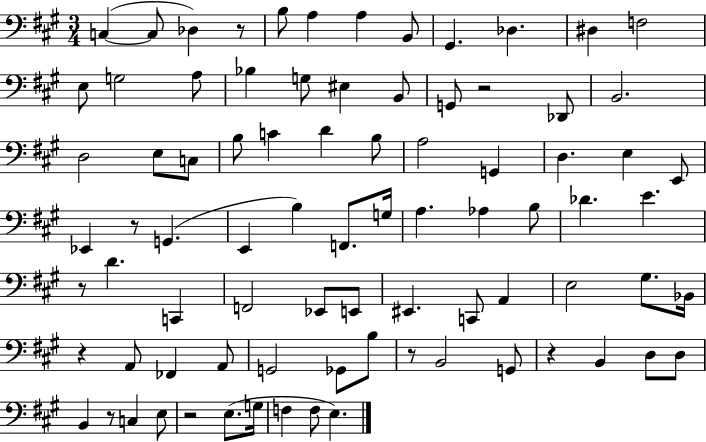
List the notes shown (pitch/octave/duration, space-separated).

C3/q C3/e Db3/q R/e B3/e A3/q A3/q B2/e G#2/q. Db3/q. D#3/q F3/h E3/e G3/h A3/e Bb3/q G3/e E#3/q B2/e G2/e R/h Db2/e B2/h. D3/h E3/e C3/e B3/e C4/q D4/q B3/e A3/h G2/q D3/q. E3/q E2/e Eb2/q R/e G2/q. E2/q B3/q F2/e. G3/s A3/q. Ab3/q B3/e Db4/q. E4/q. R/e D4/q. C2/q F2/h Eb2/e E2/e E#2/q. C2/e A2/q E3/h G#3/e. Bb2/s R/q A2/e Fb2/q A2/e G2/h Gb2/e B3/e R/e B2/h G2/e R/q B2/q D3/e D3/e B2/q R/e C3/q E3/e R/h E3/e. G3/s F3/q F3/e E3/q.